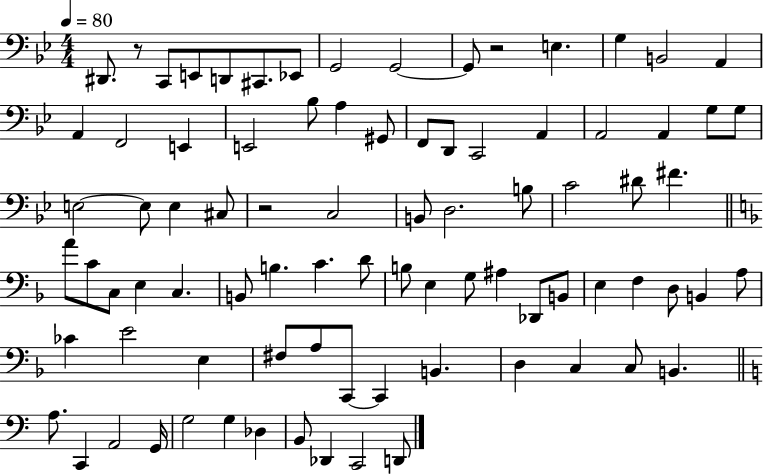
X:1
T:
M:4/4
L:1/8
Q:1/4=80
K:Bb clef=bass
^D,,3/2 z C,, =E,, =D,, ^C,,3/2 _E,, | G,,4 G,,4- | G,, z4 =E,3 | G,2 =B,,4 A,,2 |
A,,2 F,,4 =E,,2 | =E,,4 B, A,2 ^G,, | F,, D,, C,,4 A,,2 | A,,4 A,,2 G, G, |
=E,4- =E, =E,2 ^C, | z4 C,4 | =B,, D,6 =B, | C4 ^D ^F3 ||
K:F clef=bass
A C C, E,2 C,3 | =B,, =B,3 C3 D | =B, E,2 G, ^A,2 _D,, =B,, | E,2 F,2 D, =B,,2 A, |
_C2 E4 E,2 | ^F, A, C,,- C,,2 =B,,3 | D,2 C,2 C, =B,,3 ||
K:Am clef=bass
A,3/2 C,,2 A,,4 G,,/2 | G,4 G,2 _D,2 | B,, _D,,2 C,,4 =D,, |]